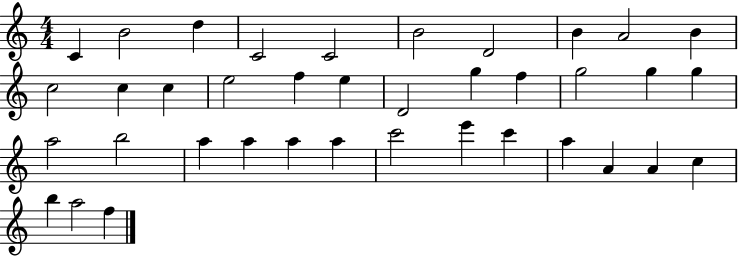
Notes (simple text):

C4/q B4/h D5/q C4/h C4/h B4/h D4/h B4/q A4/h B4/q C5/h C5/q C5/q E5/h F5/q E5/q D4/h G5/q F5/q G5/h G5/q G5/q A5/h B5/h A5/q A5/q A5/q A5/q C6/h E6/q C6/q A5/q A4/q A4/q C5/q B5/q A5/h F5/q